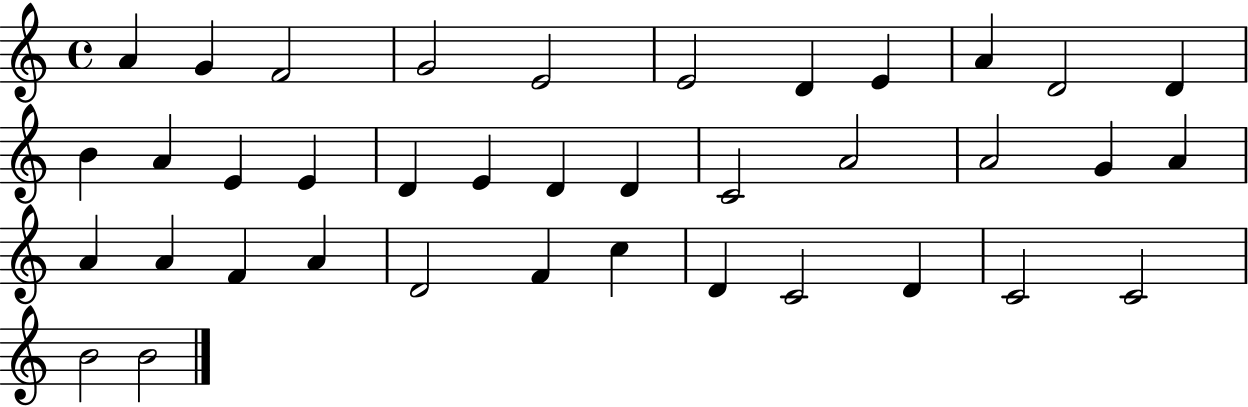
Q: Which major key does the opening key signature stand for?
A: C major